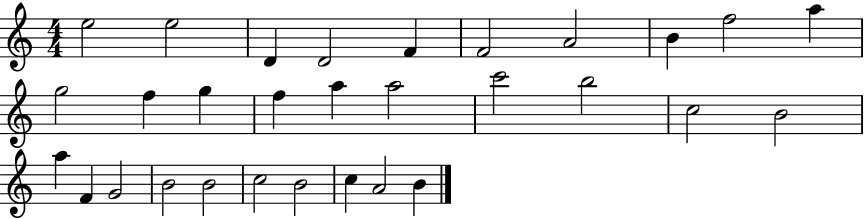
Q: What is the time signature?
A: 4/4